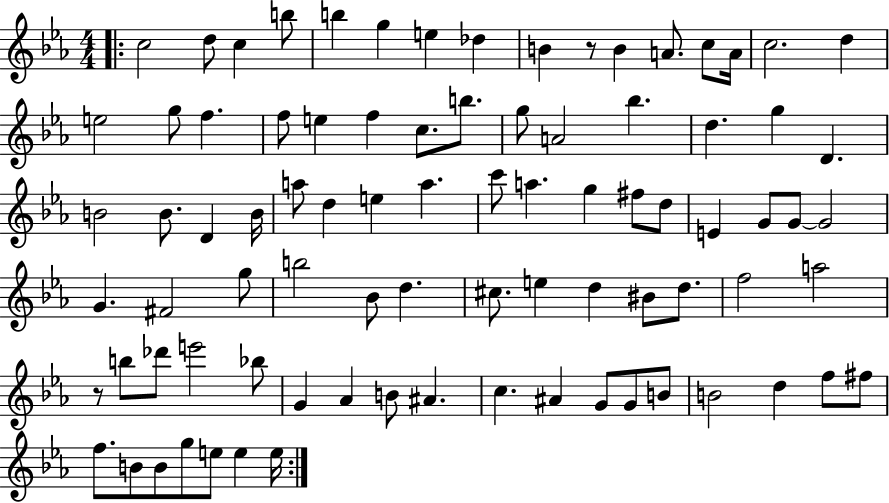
C5/h D5/e C5/q B5/e B5/q G5/q E5/q Db5/q B4/q R/e B4/q A4/e. C5/e A4/s C5/h. D5/q E5/h G5/e F5/q. F5/e E5/q F5/q C5/e. B5/e. G5/e A4/h Bb5/q. D5/q. G5/q D4/q. B4/h B4/e. D4/q B4/s A5/e D5/q E5/q A5/q. C6/e A5/q. G5/q F#5/e D5/e E4/q G4/e G4/e G4/h G4/q. F#4/h G5/e B5/h Bb4/e D5/q. C#5/e. E5/q D5/q B#4/e D5/e. F5/h A5/h R/e B5/e Db6/e E6/h Bb5/e G4/q Ab4/q B4/e A#4/q. C5/q. A#4/q G4/e G4/e B4/e B4/h D5/q F5/e F#5/e F5/e. B4/e B4/e G5/e E5/e E5/q E5/s